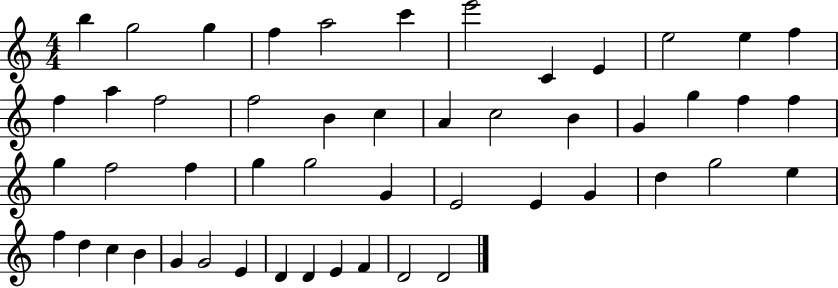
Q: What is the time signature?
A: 4/4